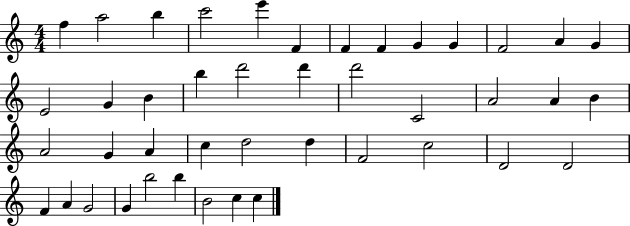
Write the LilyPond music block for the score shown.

{
  \clef treble
  \numericTimeSignature
  \time 4/4
  \key c \major
  f''4 a''2 b''4 | c'''2 e'''4 f'4 | f'4 f'4 g'4 g'4 | f'2 a'4 g'4 | \break e'2 g'4 b'4 | b''4 d'''2 d'''4 | d'''2 c'2 | a'2 a'4 b'4 | \break a'2 g'4 a'4 | c''4 d''2 d''4 | f'2 c''2 | d'2 d'2 | \break f'4 a'4 g'2 | g'4 b''2 b''4 | b'2 c''4 c''4 | \bar "|."
}